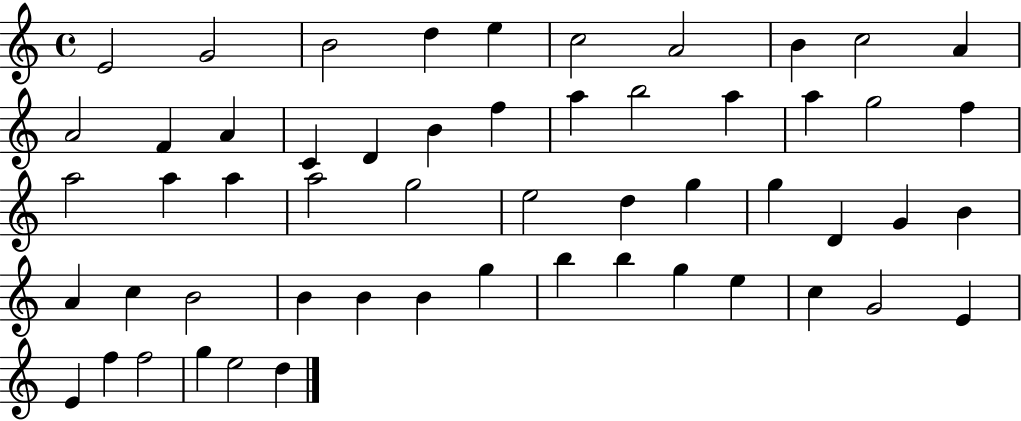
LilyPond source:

{
  \clef treble
  \time 4/4
  \defaultTimeSignature
  \key c \major
  e'2 g'2 | b'2 d''4 e''4 | c''2 a'2 | b'4 c''2 a'4 | \break a'2 f'4 a'4 | c'4 d'4 b'4 f''4 | a''4 b''2 a''4 | a''4 g''2 f''4 | \break a''2 a''4 a''4 | a''2 g''2 | e''2 d''4 g''4 | g''4 d'4 g'4 b'4 | \break a'4 c''4 b'2 | b'4 b'4 b'4 g''4 | b''4 b''4 g''4 e''4 | c''4 g'2 e'4 | \break e'4 f''4 f''2 | g''4 e''2 d''4 | \bar "|."
}